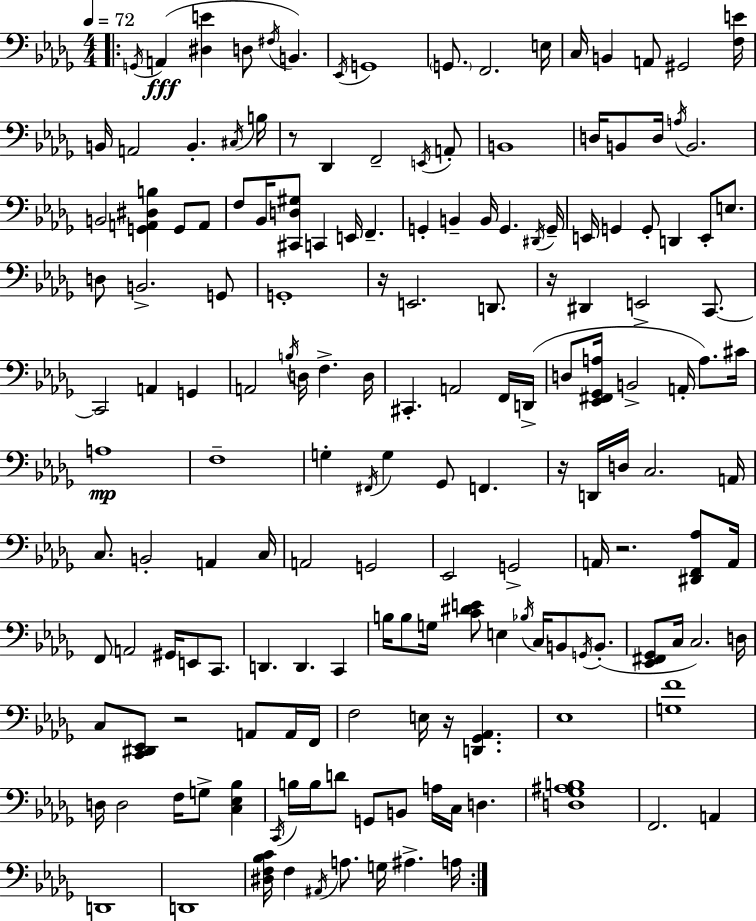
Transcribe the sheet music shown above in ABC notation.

X:1
T:
M:4/4
L:1/8
Q:1/4=72
K:Bbm clef=bass
|: {/=G,,/2} (!fff!=A,,2 [^D,=E]2 =D, {/^F,/2} =B,,3) | {/E,,/2} =G,,8 | =G,,3/2 F,,6 =E,/2 | C,/2 =B,,2 =A,, ^G,,4 [F,=E]/2 |
=B,,/2 =A,,4 .=B,,3 {/^C,/2} =B,/2 | z D,,2 !tenuto!F,,4 {/=E,,/2} .=A,, | =B,,8 | =D,/2 =B,, =D,/2 {/=A,/2} =B,,6 |
=B,,4 [=G,,=A,,^D,=B,]2 =G,, =A,, | F, B,,/2 [^C,,=D,^G,] =C,,2 =E,,/2 !tenuto!F,,3 | .=G,,2 !tenuto!=B,,2 =B,,/2 =G,,3 {/^D,,/2} !tenuto!=G,,/2 | =E,,/2 =G,,2 .=G,, =D,,2 .=E,, =E,3/2 |
=D, !accent!=B,,6 =G,, | .=G,,8 | z/2 =E,,6 =D,,3/2 | z/2 ^D,,2 !accent!=E,,4 C,,3/2- |
C,,4 =A,,2 =G,,2 | =A,,4 {/=B,/2} =D,/2 !accent!F,3 =D,/2 | .^C,,3 =A,,4 F,,/2 (!accent!=D,,/2 | =D, [E,,^F,,G,,=A,]/2 !accent!=B,,4 .=A,,/2 =A,3/2) ^C/2 |
!mp!=A,8 | !tenuto!F,8 | .=G,2 {/^F,,/2} =G,2 _G,, =F,,3 | z/2 =D,,/2 =D,/2 C,6 =A,,/2 |
C,3/2 .=B,,4 =A,,2 C,/2 | =A,,4 =G,,4 | E,,4 !accent!=G,,4 | =A,,/2 z6 [^D,,F,,_A,] =A,,/2 |
F,, =A,,4 ^G,,/2 =E,, C,,3/2 | =D,,3 =D,,3 C,,2 | =B,/2 =B, =G,/2 [C^D=E] =E,2 {/_B,/2} C,/2 =B,, {/=G,,/2} (.=B,,3/2 | [E,,^F,,G,,] C,/2 C,6) =D,/2 |
C, [C,,^D,,E,,] z4 =A,, =A,,/2 F,,/2 | F,4 =E,/2 z/2 [=D,,G,,A,,]3 | E,8 | [=G,F]8 |
=D,/2 =D,4 F,/2 !accent!=G, [C,E,B,]2 | {/C,,/2} =B,/2 =B,/2 =D =G,, =B,, =A,/2 C,/2 =D,3 | [=D,G,^A,=B,]8 | F,,6 =A,,2 |
=D,,8 | =D,,8 | [^D,F,B,C]/2 F,2 {/^A,,/2} =A,3/2 =G,/2 !accent!^A,3 =A,/2 :|